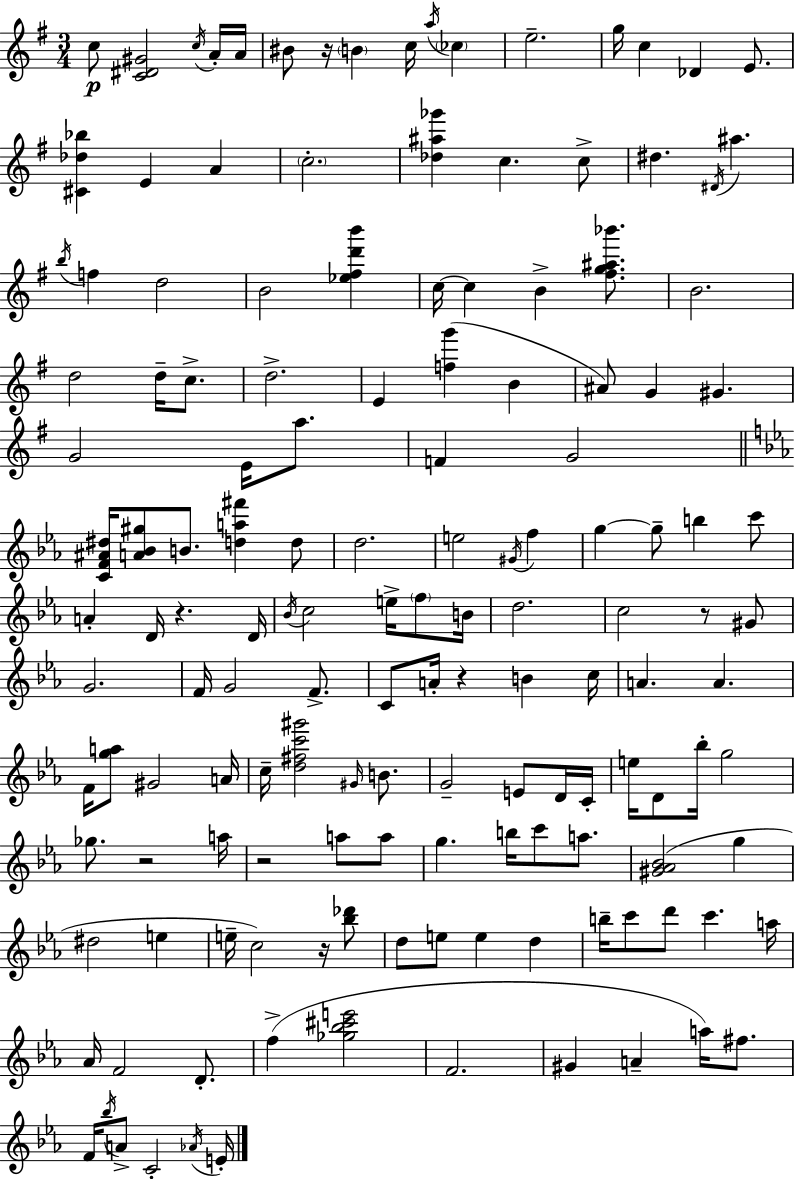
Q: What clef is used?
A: treble